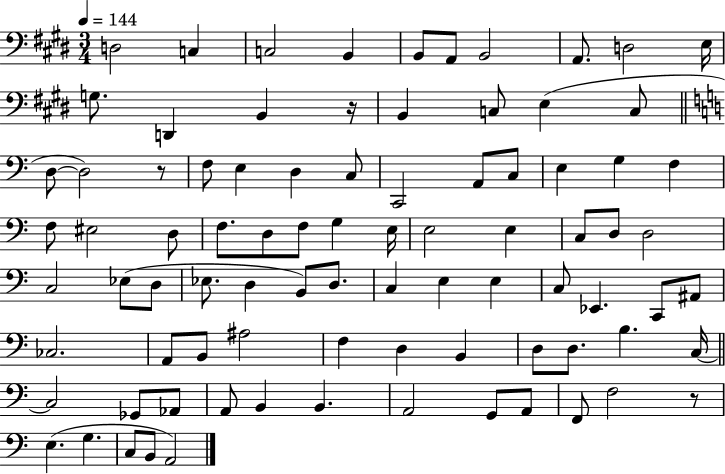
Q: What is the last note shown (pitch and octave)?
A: A2